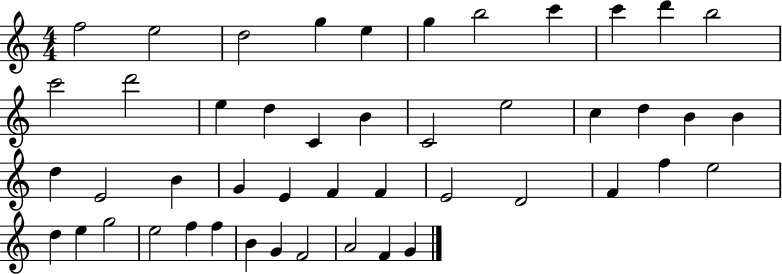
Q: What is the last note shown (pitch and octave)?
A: G4